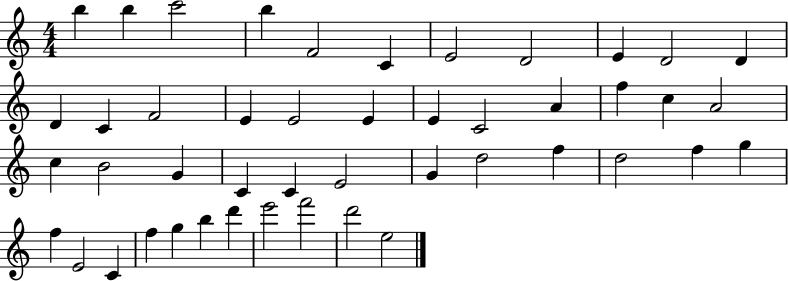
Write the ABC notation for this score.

X:1
T:
M:4/4
L:1/8
K:C
b2 b2 c'4 | b2 F4 C2 | E4 D4 | E2 D4 D2 |
D2 C2 F4 | E2 E4 E2 | E2 C4 A2 | f2 c2 A4 |
c2 B4 G2 | C2 C2 E4 | G2 d4 f2 | d4 f2 g2 |
f2 E4 C2 | f2 g2 b2 d'2 | e'4 f'4 | d'4 e4 |]